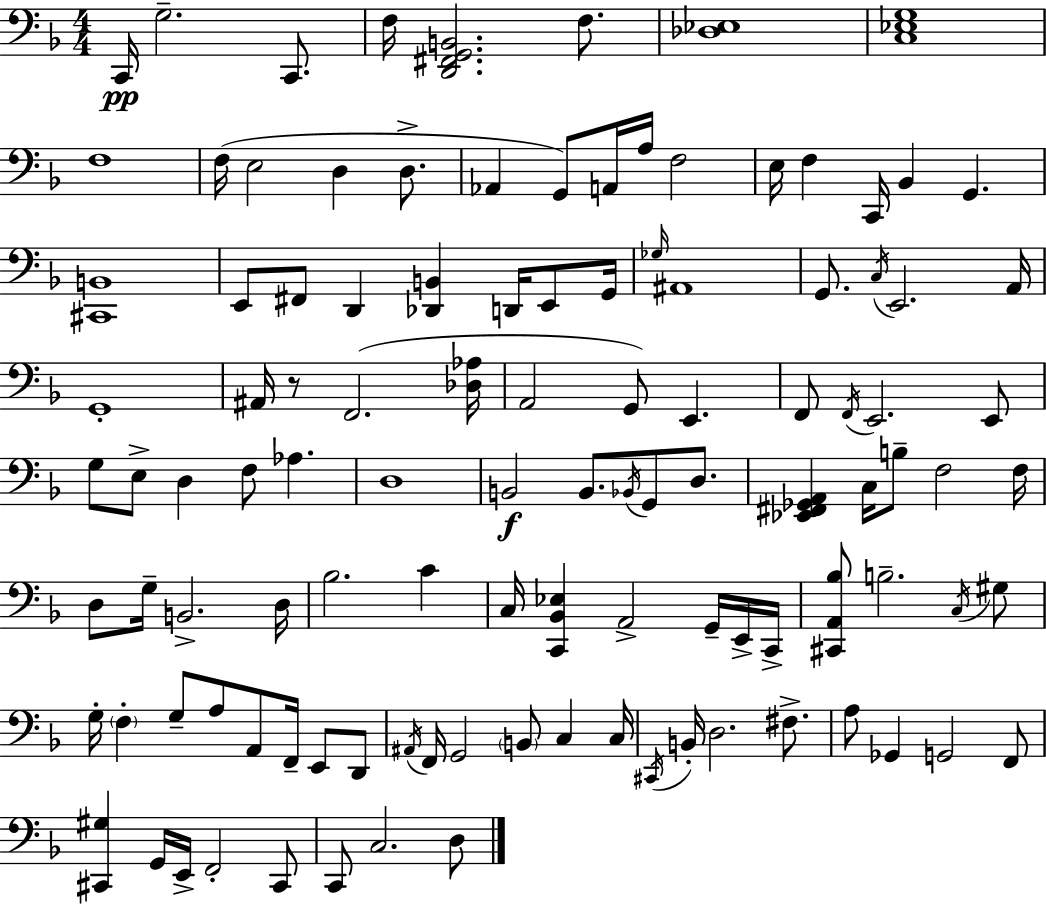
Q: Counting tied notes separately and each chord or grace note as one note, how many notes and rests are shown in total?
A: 111